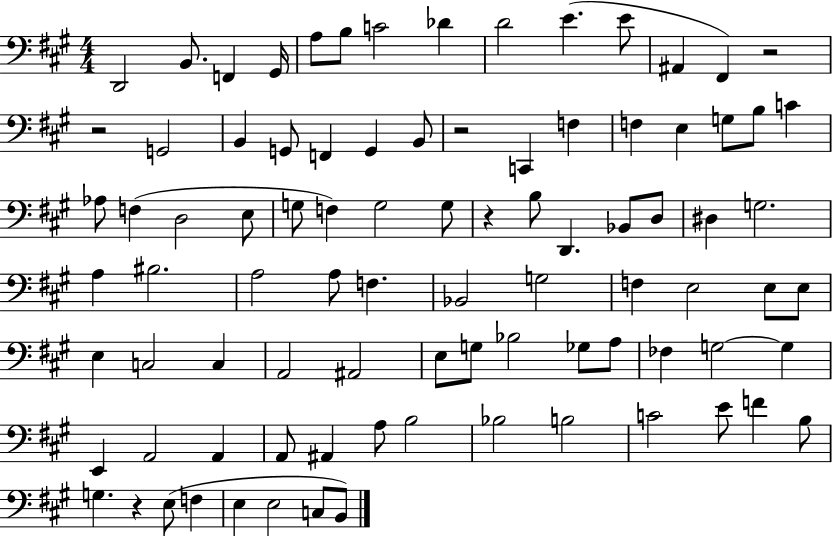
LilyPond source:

{
  \clef bass
  \numericTimeSignature
  \time 4/4
  \key a \major
  d,2 b,8. f,4 gis,16 | a8 b8 c'2 des'4 | d'2 e'4.( e'8 | ais,4 fis,4) r2 | \break r2 g,2 | b,4 g,8 f,4 g,4 b,8 | r2 c,4 f4 | f4 e4 g8 b8 c'4 | \break aes8 f4( d2 e8 | g8 f4) g2 g8 | r4 b8 d,4. bes,8 d8 | dis4 g2. | \break a4 bis2. | a2 a8 f4. | bes,2 g2 | f4 e2 e8 e8 | \break e4 c2 c4 | a,2 ais,2 | e8 g8 bes2 ges8 a8 | fes4 g2~ g4 | \break e,4 a,2 a,4 | a,8 ais,4 a8 b2 | bes2 b2 | c'2 e'8 f'4 b8 | \break g4. r4 e8( f4 | e4 e2 c8 b,8) | \bar "|."
}